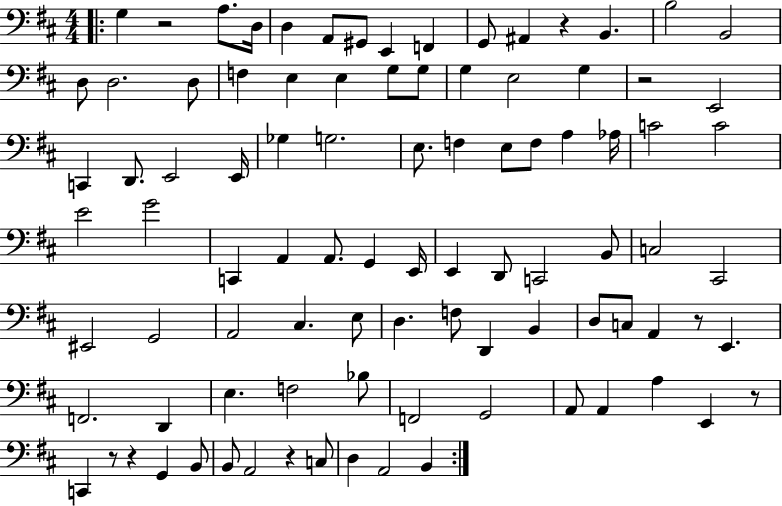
G3/q R/h A3/e. D3/s D3/q A2/e G#2/e E2/q F2/q G2/e A#2/q R/q B2/q. B3/h B2/h D3/e D3/h. D3/e F3/q E3/q E3/q G3/e G3/e G3/q E3/h G3/q R/h E2/h C2/q D2/e. E2/h E2/s Gb3/q G3/h. E3/e. F3/q E3/e F3/e A3/q Ab3/s C4/h C4/h E4/h G4/h C2/q A2/q A2/e. G2/q E2/s E2/q D2/e C2/h B2/e C3/h C#2/h E#2/h G2/h A2/h C#3/q. E3/e D3/q. F3/e D2/q B2/q D3/e C3/e A2/q R/e E2/q. F2/h. D2/q E3/q. F3/h Bb3/e F2/h G2/h A2/e A2/q A3/q E2/q R/e C2/q R/e R/q G2/q B2/e B2/e A2/h R/q C3/e D3/q A2/h B2/q